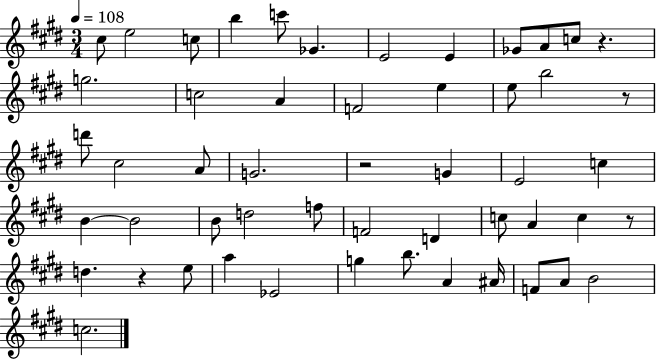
{
  \clef treble
  \numericTimeSignature
  \time 3/4
  \key e \major
  \tempo 4 = 108
  cis''8 e''2 c''8 | b''4 c'''8 ges'4. | e'2 e'4 | ges'8 a'8 c''8 r4. | \break g''2. | c''2 a'4 | f'2 e''4 | e''8 b''2 r8 | \break d'''8 cis''2 a'8 | g'2. | r2 g'4 | e'2 c''4 | \break b'4~ b'2 | b'8 d''2 f''8 | f'2 d'4 | c''8 a'4 c''4 r8 | \break d''4. r4 e''8 | a''4 ees'2 | g''4 b''8. a'4 ais'16 | f'8 a'8 b'2 | \break c''2. | \bar "|."
}